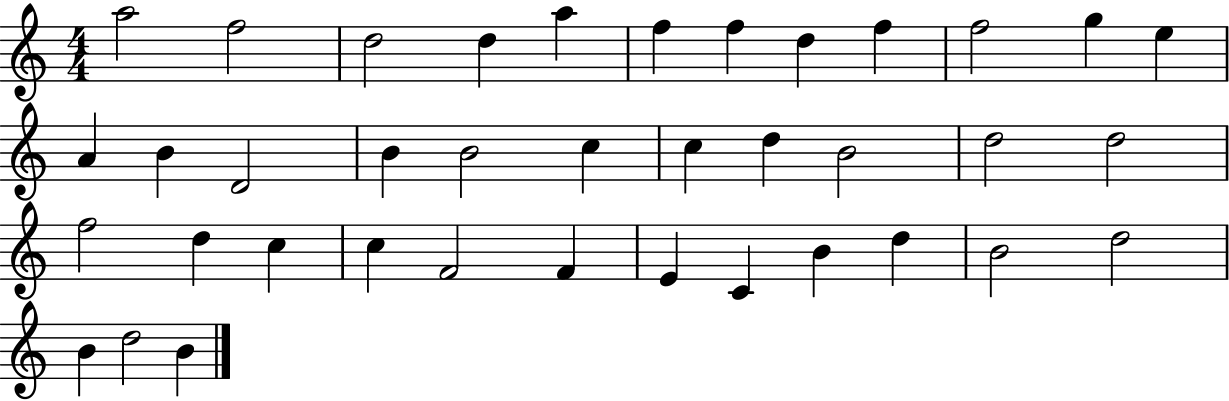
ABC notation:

X:1
T:
M:4/4
L:1/8
K:C
a4 f4 | d4 d2 a2 | f2 f2 d2 f2 | f4 g2 e2 |
A2 B2 D4 | B2 B4 c2 | c2 d2 B4 | d4 d4 |
f4 d2 c2 | c2 F4 F2 | E2 C2 B2 d2 | B4 d4 |
B2 d4 B2 |]